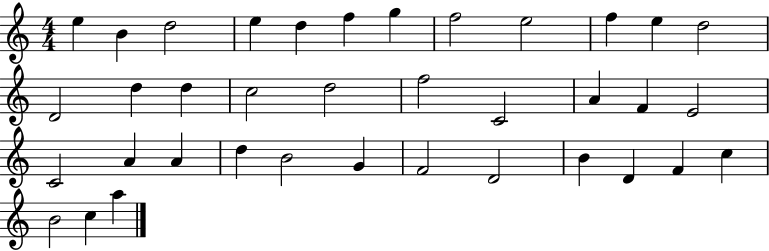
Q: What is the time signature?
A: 4/4